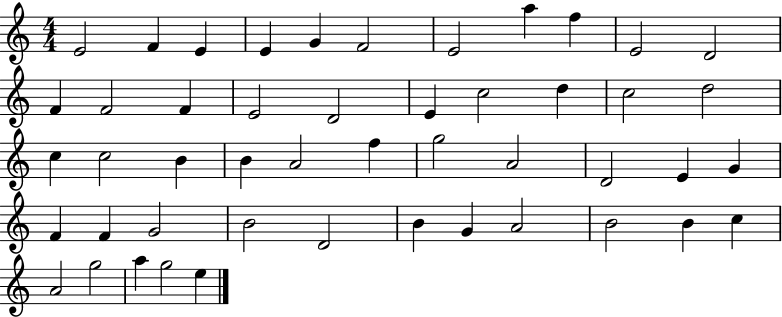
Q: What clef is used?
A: treble